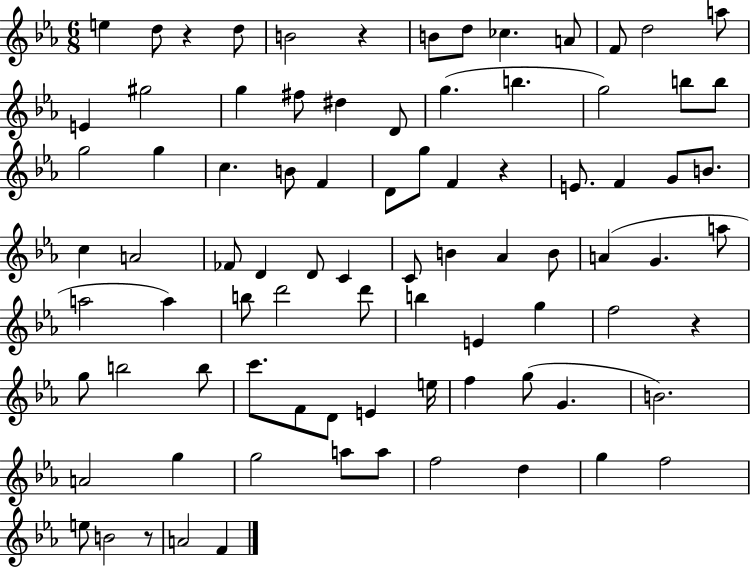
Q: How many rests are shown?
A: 5